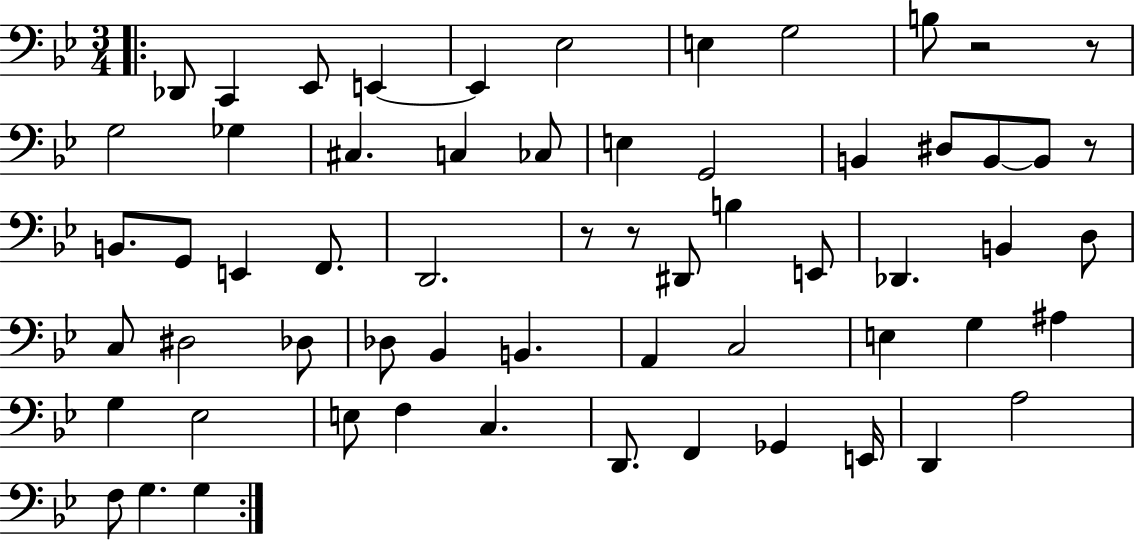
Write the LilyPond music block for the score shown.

{
  \clef bass
  \numericTimeSignature
  \time 3/4
  \key bes \major
  \repeat volta 2 { \bar ".|:" des,8 c,4 ees,8 e,4~ | e,4 ees2 | e4 g2 | b8 r2 r8 | \break g2 ges4 | cis4. c4 ces8 | e4 g,2 | b,4 dis8 b,8~ b,8 r8 | \break b,8. g,8 e,4 f,8. | d,2. | r8 r8 dis,8 b4 e,8 | des,4. b,4 d8 | \break c8 dis2 des8 | des8 bes,4 b,4. | a,4 c2 | e4 g4 ais4 | \break g4 ees2 | e8 f4 c4. | d,8. f,4 ges,4 e,16 | d,4 a2 | \break f8 g4. g4 | }
}